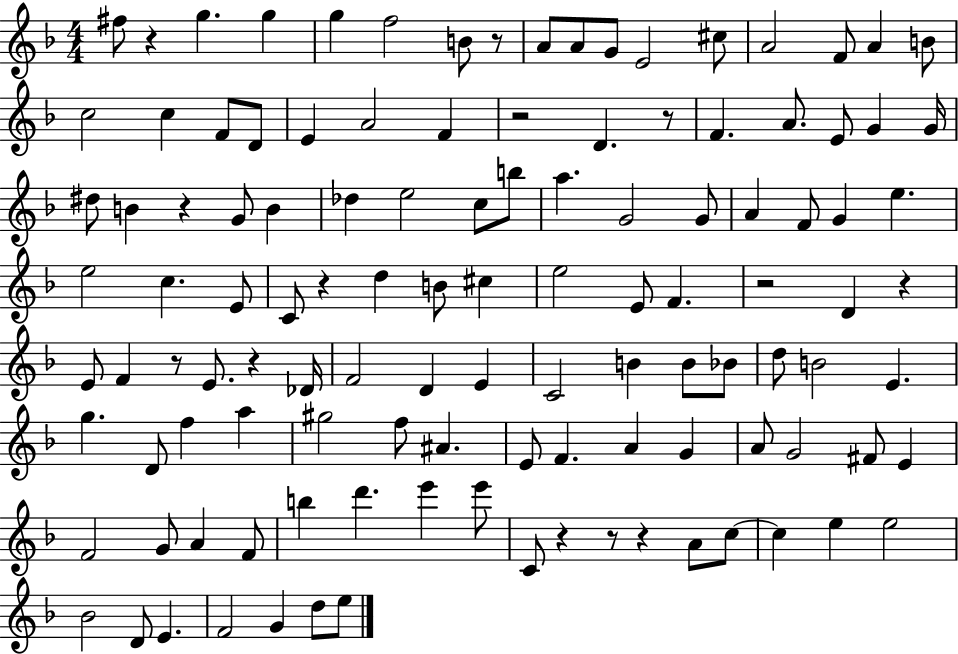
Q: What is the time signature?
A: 4/4